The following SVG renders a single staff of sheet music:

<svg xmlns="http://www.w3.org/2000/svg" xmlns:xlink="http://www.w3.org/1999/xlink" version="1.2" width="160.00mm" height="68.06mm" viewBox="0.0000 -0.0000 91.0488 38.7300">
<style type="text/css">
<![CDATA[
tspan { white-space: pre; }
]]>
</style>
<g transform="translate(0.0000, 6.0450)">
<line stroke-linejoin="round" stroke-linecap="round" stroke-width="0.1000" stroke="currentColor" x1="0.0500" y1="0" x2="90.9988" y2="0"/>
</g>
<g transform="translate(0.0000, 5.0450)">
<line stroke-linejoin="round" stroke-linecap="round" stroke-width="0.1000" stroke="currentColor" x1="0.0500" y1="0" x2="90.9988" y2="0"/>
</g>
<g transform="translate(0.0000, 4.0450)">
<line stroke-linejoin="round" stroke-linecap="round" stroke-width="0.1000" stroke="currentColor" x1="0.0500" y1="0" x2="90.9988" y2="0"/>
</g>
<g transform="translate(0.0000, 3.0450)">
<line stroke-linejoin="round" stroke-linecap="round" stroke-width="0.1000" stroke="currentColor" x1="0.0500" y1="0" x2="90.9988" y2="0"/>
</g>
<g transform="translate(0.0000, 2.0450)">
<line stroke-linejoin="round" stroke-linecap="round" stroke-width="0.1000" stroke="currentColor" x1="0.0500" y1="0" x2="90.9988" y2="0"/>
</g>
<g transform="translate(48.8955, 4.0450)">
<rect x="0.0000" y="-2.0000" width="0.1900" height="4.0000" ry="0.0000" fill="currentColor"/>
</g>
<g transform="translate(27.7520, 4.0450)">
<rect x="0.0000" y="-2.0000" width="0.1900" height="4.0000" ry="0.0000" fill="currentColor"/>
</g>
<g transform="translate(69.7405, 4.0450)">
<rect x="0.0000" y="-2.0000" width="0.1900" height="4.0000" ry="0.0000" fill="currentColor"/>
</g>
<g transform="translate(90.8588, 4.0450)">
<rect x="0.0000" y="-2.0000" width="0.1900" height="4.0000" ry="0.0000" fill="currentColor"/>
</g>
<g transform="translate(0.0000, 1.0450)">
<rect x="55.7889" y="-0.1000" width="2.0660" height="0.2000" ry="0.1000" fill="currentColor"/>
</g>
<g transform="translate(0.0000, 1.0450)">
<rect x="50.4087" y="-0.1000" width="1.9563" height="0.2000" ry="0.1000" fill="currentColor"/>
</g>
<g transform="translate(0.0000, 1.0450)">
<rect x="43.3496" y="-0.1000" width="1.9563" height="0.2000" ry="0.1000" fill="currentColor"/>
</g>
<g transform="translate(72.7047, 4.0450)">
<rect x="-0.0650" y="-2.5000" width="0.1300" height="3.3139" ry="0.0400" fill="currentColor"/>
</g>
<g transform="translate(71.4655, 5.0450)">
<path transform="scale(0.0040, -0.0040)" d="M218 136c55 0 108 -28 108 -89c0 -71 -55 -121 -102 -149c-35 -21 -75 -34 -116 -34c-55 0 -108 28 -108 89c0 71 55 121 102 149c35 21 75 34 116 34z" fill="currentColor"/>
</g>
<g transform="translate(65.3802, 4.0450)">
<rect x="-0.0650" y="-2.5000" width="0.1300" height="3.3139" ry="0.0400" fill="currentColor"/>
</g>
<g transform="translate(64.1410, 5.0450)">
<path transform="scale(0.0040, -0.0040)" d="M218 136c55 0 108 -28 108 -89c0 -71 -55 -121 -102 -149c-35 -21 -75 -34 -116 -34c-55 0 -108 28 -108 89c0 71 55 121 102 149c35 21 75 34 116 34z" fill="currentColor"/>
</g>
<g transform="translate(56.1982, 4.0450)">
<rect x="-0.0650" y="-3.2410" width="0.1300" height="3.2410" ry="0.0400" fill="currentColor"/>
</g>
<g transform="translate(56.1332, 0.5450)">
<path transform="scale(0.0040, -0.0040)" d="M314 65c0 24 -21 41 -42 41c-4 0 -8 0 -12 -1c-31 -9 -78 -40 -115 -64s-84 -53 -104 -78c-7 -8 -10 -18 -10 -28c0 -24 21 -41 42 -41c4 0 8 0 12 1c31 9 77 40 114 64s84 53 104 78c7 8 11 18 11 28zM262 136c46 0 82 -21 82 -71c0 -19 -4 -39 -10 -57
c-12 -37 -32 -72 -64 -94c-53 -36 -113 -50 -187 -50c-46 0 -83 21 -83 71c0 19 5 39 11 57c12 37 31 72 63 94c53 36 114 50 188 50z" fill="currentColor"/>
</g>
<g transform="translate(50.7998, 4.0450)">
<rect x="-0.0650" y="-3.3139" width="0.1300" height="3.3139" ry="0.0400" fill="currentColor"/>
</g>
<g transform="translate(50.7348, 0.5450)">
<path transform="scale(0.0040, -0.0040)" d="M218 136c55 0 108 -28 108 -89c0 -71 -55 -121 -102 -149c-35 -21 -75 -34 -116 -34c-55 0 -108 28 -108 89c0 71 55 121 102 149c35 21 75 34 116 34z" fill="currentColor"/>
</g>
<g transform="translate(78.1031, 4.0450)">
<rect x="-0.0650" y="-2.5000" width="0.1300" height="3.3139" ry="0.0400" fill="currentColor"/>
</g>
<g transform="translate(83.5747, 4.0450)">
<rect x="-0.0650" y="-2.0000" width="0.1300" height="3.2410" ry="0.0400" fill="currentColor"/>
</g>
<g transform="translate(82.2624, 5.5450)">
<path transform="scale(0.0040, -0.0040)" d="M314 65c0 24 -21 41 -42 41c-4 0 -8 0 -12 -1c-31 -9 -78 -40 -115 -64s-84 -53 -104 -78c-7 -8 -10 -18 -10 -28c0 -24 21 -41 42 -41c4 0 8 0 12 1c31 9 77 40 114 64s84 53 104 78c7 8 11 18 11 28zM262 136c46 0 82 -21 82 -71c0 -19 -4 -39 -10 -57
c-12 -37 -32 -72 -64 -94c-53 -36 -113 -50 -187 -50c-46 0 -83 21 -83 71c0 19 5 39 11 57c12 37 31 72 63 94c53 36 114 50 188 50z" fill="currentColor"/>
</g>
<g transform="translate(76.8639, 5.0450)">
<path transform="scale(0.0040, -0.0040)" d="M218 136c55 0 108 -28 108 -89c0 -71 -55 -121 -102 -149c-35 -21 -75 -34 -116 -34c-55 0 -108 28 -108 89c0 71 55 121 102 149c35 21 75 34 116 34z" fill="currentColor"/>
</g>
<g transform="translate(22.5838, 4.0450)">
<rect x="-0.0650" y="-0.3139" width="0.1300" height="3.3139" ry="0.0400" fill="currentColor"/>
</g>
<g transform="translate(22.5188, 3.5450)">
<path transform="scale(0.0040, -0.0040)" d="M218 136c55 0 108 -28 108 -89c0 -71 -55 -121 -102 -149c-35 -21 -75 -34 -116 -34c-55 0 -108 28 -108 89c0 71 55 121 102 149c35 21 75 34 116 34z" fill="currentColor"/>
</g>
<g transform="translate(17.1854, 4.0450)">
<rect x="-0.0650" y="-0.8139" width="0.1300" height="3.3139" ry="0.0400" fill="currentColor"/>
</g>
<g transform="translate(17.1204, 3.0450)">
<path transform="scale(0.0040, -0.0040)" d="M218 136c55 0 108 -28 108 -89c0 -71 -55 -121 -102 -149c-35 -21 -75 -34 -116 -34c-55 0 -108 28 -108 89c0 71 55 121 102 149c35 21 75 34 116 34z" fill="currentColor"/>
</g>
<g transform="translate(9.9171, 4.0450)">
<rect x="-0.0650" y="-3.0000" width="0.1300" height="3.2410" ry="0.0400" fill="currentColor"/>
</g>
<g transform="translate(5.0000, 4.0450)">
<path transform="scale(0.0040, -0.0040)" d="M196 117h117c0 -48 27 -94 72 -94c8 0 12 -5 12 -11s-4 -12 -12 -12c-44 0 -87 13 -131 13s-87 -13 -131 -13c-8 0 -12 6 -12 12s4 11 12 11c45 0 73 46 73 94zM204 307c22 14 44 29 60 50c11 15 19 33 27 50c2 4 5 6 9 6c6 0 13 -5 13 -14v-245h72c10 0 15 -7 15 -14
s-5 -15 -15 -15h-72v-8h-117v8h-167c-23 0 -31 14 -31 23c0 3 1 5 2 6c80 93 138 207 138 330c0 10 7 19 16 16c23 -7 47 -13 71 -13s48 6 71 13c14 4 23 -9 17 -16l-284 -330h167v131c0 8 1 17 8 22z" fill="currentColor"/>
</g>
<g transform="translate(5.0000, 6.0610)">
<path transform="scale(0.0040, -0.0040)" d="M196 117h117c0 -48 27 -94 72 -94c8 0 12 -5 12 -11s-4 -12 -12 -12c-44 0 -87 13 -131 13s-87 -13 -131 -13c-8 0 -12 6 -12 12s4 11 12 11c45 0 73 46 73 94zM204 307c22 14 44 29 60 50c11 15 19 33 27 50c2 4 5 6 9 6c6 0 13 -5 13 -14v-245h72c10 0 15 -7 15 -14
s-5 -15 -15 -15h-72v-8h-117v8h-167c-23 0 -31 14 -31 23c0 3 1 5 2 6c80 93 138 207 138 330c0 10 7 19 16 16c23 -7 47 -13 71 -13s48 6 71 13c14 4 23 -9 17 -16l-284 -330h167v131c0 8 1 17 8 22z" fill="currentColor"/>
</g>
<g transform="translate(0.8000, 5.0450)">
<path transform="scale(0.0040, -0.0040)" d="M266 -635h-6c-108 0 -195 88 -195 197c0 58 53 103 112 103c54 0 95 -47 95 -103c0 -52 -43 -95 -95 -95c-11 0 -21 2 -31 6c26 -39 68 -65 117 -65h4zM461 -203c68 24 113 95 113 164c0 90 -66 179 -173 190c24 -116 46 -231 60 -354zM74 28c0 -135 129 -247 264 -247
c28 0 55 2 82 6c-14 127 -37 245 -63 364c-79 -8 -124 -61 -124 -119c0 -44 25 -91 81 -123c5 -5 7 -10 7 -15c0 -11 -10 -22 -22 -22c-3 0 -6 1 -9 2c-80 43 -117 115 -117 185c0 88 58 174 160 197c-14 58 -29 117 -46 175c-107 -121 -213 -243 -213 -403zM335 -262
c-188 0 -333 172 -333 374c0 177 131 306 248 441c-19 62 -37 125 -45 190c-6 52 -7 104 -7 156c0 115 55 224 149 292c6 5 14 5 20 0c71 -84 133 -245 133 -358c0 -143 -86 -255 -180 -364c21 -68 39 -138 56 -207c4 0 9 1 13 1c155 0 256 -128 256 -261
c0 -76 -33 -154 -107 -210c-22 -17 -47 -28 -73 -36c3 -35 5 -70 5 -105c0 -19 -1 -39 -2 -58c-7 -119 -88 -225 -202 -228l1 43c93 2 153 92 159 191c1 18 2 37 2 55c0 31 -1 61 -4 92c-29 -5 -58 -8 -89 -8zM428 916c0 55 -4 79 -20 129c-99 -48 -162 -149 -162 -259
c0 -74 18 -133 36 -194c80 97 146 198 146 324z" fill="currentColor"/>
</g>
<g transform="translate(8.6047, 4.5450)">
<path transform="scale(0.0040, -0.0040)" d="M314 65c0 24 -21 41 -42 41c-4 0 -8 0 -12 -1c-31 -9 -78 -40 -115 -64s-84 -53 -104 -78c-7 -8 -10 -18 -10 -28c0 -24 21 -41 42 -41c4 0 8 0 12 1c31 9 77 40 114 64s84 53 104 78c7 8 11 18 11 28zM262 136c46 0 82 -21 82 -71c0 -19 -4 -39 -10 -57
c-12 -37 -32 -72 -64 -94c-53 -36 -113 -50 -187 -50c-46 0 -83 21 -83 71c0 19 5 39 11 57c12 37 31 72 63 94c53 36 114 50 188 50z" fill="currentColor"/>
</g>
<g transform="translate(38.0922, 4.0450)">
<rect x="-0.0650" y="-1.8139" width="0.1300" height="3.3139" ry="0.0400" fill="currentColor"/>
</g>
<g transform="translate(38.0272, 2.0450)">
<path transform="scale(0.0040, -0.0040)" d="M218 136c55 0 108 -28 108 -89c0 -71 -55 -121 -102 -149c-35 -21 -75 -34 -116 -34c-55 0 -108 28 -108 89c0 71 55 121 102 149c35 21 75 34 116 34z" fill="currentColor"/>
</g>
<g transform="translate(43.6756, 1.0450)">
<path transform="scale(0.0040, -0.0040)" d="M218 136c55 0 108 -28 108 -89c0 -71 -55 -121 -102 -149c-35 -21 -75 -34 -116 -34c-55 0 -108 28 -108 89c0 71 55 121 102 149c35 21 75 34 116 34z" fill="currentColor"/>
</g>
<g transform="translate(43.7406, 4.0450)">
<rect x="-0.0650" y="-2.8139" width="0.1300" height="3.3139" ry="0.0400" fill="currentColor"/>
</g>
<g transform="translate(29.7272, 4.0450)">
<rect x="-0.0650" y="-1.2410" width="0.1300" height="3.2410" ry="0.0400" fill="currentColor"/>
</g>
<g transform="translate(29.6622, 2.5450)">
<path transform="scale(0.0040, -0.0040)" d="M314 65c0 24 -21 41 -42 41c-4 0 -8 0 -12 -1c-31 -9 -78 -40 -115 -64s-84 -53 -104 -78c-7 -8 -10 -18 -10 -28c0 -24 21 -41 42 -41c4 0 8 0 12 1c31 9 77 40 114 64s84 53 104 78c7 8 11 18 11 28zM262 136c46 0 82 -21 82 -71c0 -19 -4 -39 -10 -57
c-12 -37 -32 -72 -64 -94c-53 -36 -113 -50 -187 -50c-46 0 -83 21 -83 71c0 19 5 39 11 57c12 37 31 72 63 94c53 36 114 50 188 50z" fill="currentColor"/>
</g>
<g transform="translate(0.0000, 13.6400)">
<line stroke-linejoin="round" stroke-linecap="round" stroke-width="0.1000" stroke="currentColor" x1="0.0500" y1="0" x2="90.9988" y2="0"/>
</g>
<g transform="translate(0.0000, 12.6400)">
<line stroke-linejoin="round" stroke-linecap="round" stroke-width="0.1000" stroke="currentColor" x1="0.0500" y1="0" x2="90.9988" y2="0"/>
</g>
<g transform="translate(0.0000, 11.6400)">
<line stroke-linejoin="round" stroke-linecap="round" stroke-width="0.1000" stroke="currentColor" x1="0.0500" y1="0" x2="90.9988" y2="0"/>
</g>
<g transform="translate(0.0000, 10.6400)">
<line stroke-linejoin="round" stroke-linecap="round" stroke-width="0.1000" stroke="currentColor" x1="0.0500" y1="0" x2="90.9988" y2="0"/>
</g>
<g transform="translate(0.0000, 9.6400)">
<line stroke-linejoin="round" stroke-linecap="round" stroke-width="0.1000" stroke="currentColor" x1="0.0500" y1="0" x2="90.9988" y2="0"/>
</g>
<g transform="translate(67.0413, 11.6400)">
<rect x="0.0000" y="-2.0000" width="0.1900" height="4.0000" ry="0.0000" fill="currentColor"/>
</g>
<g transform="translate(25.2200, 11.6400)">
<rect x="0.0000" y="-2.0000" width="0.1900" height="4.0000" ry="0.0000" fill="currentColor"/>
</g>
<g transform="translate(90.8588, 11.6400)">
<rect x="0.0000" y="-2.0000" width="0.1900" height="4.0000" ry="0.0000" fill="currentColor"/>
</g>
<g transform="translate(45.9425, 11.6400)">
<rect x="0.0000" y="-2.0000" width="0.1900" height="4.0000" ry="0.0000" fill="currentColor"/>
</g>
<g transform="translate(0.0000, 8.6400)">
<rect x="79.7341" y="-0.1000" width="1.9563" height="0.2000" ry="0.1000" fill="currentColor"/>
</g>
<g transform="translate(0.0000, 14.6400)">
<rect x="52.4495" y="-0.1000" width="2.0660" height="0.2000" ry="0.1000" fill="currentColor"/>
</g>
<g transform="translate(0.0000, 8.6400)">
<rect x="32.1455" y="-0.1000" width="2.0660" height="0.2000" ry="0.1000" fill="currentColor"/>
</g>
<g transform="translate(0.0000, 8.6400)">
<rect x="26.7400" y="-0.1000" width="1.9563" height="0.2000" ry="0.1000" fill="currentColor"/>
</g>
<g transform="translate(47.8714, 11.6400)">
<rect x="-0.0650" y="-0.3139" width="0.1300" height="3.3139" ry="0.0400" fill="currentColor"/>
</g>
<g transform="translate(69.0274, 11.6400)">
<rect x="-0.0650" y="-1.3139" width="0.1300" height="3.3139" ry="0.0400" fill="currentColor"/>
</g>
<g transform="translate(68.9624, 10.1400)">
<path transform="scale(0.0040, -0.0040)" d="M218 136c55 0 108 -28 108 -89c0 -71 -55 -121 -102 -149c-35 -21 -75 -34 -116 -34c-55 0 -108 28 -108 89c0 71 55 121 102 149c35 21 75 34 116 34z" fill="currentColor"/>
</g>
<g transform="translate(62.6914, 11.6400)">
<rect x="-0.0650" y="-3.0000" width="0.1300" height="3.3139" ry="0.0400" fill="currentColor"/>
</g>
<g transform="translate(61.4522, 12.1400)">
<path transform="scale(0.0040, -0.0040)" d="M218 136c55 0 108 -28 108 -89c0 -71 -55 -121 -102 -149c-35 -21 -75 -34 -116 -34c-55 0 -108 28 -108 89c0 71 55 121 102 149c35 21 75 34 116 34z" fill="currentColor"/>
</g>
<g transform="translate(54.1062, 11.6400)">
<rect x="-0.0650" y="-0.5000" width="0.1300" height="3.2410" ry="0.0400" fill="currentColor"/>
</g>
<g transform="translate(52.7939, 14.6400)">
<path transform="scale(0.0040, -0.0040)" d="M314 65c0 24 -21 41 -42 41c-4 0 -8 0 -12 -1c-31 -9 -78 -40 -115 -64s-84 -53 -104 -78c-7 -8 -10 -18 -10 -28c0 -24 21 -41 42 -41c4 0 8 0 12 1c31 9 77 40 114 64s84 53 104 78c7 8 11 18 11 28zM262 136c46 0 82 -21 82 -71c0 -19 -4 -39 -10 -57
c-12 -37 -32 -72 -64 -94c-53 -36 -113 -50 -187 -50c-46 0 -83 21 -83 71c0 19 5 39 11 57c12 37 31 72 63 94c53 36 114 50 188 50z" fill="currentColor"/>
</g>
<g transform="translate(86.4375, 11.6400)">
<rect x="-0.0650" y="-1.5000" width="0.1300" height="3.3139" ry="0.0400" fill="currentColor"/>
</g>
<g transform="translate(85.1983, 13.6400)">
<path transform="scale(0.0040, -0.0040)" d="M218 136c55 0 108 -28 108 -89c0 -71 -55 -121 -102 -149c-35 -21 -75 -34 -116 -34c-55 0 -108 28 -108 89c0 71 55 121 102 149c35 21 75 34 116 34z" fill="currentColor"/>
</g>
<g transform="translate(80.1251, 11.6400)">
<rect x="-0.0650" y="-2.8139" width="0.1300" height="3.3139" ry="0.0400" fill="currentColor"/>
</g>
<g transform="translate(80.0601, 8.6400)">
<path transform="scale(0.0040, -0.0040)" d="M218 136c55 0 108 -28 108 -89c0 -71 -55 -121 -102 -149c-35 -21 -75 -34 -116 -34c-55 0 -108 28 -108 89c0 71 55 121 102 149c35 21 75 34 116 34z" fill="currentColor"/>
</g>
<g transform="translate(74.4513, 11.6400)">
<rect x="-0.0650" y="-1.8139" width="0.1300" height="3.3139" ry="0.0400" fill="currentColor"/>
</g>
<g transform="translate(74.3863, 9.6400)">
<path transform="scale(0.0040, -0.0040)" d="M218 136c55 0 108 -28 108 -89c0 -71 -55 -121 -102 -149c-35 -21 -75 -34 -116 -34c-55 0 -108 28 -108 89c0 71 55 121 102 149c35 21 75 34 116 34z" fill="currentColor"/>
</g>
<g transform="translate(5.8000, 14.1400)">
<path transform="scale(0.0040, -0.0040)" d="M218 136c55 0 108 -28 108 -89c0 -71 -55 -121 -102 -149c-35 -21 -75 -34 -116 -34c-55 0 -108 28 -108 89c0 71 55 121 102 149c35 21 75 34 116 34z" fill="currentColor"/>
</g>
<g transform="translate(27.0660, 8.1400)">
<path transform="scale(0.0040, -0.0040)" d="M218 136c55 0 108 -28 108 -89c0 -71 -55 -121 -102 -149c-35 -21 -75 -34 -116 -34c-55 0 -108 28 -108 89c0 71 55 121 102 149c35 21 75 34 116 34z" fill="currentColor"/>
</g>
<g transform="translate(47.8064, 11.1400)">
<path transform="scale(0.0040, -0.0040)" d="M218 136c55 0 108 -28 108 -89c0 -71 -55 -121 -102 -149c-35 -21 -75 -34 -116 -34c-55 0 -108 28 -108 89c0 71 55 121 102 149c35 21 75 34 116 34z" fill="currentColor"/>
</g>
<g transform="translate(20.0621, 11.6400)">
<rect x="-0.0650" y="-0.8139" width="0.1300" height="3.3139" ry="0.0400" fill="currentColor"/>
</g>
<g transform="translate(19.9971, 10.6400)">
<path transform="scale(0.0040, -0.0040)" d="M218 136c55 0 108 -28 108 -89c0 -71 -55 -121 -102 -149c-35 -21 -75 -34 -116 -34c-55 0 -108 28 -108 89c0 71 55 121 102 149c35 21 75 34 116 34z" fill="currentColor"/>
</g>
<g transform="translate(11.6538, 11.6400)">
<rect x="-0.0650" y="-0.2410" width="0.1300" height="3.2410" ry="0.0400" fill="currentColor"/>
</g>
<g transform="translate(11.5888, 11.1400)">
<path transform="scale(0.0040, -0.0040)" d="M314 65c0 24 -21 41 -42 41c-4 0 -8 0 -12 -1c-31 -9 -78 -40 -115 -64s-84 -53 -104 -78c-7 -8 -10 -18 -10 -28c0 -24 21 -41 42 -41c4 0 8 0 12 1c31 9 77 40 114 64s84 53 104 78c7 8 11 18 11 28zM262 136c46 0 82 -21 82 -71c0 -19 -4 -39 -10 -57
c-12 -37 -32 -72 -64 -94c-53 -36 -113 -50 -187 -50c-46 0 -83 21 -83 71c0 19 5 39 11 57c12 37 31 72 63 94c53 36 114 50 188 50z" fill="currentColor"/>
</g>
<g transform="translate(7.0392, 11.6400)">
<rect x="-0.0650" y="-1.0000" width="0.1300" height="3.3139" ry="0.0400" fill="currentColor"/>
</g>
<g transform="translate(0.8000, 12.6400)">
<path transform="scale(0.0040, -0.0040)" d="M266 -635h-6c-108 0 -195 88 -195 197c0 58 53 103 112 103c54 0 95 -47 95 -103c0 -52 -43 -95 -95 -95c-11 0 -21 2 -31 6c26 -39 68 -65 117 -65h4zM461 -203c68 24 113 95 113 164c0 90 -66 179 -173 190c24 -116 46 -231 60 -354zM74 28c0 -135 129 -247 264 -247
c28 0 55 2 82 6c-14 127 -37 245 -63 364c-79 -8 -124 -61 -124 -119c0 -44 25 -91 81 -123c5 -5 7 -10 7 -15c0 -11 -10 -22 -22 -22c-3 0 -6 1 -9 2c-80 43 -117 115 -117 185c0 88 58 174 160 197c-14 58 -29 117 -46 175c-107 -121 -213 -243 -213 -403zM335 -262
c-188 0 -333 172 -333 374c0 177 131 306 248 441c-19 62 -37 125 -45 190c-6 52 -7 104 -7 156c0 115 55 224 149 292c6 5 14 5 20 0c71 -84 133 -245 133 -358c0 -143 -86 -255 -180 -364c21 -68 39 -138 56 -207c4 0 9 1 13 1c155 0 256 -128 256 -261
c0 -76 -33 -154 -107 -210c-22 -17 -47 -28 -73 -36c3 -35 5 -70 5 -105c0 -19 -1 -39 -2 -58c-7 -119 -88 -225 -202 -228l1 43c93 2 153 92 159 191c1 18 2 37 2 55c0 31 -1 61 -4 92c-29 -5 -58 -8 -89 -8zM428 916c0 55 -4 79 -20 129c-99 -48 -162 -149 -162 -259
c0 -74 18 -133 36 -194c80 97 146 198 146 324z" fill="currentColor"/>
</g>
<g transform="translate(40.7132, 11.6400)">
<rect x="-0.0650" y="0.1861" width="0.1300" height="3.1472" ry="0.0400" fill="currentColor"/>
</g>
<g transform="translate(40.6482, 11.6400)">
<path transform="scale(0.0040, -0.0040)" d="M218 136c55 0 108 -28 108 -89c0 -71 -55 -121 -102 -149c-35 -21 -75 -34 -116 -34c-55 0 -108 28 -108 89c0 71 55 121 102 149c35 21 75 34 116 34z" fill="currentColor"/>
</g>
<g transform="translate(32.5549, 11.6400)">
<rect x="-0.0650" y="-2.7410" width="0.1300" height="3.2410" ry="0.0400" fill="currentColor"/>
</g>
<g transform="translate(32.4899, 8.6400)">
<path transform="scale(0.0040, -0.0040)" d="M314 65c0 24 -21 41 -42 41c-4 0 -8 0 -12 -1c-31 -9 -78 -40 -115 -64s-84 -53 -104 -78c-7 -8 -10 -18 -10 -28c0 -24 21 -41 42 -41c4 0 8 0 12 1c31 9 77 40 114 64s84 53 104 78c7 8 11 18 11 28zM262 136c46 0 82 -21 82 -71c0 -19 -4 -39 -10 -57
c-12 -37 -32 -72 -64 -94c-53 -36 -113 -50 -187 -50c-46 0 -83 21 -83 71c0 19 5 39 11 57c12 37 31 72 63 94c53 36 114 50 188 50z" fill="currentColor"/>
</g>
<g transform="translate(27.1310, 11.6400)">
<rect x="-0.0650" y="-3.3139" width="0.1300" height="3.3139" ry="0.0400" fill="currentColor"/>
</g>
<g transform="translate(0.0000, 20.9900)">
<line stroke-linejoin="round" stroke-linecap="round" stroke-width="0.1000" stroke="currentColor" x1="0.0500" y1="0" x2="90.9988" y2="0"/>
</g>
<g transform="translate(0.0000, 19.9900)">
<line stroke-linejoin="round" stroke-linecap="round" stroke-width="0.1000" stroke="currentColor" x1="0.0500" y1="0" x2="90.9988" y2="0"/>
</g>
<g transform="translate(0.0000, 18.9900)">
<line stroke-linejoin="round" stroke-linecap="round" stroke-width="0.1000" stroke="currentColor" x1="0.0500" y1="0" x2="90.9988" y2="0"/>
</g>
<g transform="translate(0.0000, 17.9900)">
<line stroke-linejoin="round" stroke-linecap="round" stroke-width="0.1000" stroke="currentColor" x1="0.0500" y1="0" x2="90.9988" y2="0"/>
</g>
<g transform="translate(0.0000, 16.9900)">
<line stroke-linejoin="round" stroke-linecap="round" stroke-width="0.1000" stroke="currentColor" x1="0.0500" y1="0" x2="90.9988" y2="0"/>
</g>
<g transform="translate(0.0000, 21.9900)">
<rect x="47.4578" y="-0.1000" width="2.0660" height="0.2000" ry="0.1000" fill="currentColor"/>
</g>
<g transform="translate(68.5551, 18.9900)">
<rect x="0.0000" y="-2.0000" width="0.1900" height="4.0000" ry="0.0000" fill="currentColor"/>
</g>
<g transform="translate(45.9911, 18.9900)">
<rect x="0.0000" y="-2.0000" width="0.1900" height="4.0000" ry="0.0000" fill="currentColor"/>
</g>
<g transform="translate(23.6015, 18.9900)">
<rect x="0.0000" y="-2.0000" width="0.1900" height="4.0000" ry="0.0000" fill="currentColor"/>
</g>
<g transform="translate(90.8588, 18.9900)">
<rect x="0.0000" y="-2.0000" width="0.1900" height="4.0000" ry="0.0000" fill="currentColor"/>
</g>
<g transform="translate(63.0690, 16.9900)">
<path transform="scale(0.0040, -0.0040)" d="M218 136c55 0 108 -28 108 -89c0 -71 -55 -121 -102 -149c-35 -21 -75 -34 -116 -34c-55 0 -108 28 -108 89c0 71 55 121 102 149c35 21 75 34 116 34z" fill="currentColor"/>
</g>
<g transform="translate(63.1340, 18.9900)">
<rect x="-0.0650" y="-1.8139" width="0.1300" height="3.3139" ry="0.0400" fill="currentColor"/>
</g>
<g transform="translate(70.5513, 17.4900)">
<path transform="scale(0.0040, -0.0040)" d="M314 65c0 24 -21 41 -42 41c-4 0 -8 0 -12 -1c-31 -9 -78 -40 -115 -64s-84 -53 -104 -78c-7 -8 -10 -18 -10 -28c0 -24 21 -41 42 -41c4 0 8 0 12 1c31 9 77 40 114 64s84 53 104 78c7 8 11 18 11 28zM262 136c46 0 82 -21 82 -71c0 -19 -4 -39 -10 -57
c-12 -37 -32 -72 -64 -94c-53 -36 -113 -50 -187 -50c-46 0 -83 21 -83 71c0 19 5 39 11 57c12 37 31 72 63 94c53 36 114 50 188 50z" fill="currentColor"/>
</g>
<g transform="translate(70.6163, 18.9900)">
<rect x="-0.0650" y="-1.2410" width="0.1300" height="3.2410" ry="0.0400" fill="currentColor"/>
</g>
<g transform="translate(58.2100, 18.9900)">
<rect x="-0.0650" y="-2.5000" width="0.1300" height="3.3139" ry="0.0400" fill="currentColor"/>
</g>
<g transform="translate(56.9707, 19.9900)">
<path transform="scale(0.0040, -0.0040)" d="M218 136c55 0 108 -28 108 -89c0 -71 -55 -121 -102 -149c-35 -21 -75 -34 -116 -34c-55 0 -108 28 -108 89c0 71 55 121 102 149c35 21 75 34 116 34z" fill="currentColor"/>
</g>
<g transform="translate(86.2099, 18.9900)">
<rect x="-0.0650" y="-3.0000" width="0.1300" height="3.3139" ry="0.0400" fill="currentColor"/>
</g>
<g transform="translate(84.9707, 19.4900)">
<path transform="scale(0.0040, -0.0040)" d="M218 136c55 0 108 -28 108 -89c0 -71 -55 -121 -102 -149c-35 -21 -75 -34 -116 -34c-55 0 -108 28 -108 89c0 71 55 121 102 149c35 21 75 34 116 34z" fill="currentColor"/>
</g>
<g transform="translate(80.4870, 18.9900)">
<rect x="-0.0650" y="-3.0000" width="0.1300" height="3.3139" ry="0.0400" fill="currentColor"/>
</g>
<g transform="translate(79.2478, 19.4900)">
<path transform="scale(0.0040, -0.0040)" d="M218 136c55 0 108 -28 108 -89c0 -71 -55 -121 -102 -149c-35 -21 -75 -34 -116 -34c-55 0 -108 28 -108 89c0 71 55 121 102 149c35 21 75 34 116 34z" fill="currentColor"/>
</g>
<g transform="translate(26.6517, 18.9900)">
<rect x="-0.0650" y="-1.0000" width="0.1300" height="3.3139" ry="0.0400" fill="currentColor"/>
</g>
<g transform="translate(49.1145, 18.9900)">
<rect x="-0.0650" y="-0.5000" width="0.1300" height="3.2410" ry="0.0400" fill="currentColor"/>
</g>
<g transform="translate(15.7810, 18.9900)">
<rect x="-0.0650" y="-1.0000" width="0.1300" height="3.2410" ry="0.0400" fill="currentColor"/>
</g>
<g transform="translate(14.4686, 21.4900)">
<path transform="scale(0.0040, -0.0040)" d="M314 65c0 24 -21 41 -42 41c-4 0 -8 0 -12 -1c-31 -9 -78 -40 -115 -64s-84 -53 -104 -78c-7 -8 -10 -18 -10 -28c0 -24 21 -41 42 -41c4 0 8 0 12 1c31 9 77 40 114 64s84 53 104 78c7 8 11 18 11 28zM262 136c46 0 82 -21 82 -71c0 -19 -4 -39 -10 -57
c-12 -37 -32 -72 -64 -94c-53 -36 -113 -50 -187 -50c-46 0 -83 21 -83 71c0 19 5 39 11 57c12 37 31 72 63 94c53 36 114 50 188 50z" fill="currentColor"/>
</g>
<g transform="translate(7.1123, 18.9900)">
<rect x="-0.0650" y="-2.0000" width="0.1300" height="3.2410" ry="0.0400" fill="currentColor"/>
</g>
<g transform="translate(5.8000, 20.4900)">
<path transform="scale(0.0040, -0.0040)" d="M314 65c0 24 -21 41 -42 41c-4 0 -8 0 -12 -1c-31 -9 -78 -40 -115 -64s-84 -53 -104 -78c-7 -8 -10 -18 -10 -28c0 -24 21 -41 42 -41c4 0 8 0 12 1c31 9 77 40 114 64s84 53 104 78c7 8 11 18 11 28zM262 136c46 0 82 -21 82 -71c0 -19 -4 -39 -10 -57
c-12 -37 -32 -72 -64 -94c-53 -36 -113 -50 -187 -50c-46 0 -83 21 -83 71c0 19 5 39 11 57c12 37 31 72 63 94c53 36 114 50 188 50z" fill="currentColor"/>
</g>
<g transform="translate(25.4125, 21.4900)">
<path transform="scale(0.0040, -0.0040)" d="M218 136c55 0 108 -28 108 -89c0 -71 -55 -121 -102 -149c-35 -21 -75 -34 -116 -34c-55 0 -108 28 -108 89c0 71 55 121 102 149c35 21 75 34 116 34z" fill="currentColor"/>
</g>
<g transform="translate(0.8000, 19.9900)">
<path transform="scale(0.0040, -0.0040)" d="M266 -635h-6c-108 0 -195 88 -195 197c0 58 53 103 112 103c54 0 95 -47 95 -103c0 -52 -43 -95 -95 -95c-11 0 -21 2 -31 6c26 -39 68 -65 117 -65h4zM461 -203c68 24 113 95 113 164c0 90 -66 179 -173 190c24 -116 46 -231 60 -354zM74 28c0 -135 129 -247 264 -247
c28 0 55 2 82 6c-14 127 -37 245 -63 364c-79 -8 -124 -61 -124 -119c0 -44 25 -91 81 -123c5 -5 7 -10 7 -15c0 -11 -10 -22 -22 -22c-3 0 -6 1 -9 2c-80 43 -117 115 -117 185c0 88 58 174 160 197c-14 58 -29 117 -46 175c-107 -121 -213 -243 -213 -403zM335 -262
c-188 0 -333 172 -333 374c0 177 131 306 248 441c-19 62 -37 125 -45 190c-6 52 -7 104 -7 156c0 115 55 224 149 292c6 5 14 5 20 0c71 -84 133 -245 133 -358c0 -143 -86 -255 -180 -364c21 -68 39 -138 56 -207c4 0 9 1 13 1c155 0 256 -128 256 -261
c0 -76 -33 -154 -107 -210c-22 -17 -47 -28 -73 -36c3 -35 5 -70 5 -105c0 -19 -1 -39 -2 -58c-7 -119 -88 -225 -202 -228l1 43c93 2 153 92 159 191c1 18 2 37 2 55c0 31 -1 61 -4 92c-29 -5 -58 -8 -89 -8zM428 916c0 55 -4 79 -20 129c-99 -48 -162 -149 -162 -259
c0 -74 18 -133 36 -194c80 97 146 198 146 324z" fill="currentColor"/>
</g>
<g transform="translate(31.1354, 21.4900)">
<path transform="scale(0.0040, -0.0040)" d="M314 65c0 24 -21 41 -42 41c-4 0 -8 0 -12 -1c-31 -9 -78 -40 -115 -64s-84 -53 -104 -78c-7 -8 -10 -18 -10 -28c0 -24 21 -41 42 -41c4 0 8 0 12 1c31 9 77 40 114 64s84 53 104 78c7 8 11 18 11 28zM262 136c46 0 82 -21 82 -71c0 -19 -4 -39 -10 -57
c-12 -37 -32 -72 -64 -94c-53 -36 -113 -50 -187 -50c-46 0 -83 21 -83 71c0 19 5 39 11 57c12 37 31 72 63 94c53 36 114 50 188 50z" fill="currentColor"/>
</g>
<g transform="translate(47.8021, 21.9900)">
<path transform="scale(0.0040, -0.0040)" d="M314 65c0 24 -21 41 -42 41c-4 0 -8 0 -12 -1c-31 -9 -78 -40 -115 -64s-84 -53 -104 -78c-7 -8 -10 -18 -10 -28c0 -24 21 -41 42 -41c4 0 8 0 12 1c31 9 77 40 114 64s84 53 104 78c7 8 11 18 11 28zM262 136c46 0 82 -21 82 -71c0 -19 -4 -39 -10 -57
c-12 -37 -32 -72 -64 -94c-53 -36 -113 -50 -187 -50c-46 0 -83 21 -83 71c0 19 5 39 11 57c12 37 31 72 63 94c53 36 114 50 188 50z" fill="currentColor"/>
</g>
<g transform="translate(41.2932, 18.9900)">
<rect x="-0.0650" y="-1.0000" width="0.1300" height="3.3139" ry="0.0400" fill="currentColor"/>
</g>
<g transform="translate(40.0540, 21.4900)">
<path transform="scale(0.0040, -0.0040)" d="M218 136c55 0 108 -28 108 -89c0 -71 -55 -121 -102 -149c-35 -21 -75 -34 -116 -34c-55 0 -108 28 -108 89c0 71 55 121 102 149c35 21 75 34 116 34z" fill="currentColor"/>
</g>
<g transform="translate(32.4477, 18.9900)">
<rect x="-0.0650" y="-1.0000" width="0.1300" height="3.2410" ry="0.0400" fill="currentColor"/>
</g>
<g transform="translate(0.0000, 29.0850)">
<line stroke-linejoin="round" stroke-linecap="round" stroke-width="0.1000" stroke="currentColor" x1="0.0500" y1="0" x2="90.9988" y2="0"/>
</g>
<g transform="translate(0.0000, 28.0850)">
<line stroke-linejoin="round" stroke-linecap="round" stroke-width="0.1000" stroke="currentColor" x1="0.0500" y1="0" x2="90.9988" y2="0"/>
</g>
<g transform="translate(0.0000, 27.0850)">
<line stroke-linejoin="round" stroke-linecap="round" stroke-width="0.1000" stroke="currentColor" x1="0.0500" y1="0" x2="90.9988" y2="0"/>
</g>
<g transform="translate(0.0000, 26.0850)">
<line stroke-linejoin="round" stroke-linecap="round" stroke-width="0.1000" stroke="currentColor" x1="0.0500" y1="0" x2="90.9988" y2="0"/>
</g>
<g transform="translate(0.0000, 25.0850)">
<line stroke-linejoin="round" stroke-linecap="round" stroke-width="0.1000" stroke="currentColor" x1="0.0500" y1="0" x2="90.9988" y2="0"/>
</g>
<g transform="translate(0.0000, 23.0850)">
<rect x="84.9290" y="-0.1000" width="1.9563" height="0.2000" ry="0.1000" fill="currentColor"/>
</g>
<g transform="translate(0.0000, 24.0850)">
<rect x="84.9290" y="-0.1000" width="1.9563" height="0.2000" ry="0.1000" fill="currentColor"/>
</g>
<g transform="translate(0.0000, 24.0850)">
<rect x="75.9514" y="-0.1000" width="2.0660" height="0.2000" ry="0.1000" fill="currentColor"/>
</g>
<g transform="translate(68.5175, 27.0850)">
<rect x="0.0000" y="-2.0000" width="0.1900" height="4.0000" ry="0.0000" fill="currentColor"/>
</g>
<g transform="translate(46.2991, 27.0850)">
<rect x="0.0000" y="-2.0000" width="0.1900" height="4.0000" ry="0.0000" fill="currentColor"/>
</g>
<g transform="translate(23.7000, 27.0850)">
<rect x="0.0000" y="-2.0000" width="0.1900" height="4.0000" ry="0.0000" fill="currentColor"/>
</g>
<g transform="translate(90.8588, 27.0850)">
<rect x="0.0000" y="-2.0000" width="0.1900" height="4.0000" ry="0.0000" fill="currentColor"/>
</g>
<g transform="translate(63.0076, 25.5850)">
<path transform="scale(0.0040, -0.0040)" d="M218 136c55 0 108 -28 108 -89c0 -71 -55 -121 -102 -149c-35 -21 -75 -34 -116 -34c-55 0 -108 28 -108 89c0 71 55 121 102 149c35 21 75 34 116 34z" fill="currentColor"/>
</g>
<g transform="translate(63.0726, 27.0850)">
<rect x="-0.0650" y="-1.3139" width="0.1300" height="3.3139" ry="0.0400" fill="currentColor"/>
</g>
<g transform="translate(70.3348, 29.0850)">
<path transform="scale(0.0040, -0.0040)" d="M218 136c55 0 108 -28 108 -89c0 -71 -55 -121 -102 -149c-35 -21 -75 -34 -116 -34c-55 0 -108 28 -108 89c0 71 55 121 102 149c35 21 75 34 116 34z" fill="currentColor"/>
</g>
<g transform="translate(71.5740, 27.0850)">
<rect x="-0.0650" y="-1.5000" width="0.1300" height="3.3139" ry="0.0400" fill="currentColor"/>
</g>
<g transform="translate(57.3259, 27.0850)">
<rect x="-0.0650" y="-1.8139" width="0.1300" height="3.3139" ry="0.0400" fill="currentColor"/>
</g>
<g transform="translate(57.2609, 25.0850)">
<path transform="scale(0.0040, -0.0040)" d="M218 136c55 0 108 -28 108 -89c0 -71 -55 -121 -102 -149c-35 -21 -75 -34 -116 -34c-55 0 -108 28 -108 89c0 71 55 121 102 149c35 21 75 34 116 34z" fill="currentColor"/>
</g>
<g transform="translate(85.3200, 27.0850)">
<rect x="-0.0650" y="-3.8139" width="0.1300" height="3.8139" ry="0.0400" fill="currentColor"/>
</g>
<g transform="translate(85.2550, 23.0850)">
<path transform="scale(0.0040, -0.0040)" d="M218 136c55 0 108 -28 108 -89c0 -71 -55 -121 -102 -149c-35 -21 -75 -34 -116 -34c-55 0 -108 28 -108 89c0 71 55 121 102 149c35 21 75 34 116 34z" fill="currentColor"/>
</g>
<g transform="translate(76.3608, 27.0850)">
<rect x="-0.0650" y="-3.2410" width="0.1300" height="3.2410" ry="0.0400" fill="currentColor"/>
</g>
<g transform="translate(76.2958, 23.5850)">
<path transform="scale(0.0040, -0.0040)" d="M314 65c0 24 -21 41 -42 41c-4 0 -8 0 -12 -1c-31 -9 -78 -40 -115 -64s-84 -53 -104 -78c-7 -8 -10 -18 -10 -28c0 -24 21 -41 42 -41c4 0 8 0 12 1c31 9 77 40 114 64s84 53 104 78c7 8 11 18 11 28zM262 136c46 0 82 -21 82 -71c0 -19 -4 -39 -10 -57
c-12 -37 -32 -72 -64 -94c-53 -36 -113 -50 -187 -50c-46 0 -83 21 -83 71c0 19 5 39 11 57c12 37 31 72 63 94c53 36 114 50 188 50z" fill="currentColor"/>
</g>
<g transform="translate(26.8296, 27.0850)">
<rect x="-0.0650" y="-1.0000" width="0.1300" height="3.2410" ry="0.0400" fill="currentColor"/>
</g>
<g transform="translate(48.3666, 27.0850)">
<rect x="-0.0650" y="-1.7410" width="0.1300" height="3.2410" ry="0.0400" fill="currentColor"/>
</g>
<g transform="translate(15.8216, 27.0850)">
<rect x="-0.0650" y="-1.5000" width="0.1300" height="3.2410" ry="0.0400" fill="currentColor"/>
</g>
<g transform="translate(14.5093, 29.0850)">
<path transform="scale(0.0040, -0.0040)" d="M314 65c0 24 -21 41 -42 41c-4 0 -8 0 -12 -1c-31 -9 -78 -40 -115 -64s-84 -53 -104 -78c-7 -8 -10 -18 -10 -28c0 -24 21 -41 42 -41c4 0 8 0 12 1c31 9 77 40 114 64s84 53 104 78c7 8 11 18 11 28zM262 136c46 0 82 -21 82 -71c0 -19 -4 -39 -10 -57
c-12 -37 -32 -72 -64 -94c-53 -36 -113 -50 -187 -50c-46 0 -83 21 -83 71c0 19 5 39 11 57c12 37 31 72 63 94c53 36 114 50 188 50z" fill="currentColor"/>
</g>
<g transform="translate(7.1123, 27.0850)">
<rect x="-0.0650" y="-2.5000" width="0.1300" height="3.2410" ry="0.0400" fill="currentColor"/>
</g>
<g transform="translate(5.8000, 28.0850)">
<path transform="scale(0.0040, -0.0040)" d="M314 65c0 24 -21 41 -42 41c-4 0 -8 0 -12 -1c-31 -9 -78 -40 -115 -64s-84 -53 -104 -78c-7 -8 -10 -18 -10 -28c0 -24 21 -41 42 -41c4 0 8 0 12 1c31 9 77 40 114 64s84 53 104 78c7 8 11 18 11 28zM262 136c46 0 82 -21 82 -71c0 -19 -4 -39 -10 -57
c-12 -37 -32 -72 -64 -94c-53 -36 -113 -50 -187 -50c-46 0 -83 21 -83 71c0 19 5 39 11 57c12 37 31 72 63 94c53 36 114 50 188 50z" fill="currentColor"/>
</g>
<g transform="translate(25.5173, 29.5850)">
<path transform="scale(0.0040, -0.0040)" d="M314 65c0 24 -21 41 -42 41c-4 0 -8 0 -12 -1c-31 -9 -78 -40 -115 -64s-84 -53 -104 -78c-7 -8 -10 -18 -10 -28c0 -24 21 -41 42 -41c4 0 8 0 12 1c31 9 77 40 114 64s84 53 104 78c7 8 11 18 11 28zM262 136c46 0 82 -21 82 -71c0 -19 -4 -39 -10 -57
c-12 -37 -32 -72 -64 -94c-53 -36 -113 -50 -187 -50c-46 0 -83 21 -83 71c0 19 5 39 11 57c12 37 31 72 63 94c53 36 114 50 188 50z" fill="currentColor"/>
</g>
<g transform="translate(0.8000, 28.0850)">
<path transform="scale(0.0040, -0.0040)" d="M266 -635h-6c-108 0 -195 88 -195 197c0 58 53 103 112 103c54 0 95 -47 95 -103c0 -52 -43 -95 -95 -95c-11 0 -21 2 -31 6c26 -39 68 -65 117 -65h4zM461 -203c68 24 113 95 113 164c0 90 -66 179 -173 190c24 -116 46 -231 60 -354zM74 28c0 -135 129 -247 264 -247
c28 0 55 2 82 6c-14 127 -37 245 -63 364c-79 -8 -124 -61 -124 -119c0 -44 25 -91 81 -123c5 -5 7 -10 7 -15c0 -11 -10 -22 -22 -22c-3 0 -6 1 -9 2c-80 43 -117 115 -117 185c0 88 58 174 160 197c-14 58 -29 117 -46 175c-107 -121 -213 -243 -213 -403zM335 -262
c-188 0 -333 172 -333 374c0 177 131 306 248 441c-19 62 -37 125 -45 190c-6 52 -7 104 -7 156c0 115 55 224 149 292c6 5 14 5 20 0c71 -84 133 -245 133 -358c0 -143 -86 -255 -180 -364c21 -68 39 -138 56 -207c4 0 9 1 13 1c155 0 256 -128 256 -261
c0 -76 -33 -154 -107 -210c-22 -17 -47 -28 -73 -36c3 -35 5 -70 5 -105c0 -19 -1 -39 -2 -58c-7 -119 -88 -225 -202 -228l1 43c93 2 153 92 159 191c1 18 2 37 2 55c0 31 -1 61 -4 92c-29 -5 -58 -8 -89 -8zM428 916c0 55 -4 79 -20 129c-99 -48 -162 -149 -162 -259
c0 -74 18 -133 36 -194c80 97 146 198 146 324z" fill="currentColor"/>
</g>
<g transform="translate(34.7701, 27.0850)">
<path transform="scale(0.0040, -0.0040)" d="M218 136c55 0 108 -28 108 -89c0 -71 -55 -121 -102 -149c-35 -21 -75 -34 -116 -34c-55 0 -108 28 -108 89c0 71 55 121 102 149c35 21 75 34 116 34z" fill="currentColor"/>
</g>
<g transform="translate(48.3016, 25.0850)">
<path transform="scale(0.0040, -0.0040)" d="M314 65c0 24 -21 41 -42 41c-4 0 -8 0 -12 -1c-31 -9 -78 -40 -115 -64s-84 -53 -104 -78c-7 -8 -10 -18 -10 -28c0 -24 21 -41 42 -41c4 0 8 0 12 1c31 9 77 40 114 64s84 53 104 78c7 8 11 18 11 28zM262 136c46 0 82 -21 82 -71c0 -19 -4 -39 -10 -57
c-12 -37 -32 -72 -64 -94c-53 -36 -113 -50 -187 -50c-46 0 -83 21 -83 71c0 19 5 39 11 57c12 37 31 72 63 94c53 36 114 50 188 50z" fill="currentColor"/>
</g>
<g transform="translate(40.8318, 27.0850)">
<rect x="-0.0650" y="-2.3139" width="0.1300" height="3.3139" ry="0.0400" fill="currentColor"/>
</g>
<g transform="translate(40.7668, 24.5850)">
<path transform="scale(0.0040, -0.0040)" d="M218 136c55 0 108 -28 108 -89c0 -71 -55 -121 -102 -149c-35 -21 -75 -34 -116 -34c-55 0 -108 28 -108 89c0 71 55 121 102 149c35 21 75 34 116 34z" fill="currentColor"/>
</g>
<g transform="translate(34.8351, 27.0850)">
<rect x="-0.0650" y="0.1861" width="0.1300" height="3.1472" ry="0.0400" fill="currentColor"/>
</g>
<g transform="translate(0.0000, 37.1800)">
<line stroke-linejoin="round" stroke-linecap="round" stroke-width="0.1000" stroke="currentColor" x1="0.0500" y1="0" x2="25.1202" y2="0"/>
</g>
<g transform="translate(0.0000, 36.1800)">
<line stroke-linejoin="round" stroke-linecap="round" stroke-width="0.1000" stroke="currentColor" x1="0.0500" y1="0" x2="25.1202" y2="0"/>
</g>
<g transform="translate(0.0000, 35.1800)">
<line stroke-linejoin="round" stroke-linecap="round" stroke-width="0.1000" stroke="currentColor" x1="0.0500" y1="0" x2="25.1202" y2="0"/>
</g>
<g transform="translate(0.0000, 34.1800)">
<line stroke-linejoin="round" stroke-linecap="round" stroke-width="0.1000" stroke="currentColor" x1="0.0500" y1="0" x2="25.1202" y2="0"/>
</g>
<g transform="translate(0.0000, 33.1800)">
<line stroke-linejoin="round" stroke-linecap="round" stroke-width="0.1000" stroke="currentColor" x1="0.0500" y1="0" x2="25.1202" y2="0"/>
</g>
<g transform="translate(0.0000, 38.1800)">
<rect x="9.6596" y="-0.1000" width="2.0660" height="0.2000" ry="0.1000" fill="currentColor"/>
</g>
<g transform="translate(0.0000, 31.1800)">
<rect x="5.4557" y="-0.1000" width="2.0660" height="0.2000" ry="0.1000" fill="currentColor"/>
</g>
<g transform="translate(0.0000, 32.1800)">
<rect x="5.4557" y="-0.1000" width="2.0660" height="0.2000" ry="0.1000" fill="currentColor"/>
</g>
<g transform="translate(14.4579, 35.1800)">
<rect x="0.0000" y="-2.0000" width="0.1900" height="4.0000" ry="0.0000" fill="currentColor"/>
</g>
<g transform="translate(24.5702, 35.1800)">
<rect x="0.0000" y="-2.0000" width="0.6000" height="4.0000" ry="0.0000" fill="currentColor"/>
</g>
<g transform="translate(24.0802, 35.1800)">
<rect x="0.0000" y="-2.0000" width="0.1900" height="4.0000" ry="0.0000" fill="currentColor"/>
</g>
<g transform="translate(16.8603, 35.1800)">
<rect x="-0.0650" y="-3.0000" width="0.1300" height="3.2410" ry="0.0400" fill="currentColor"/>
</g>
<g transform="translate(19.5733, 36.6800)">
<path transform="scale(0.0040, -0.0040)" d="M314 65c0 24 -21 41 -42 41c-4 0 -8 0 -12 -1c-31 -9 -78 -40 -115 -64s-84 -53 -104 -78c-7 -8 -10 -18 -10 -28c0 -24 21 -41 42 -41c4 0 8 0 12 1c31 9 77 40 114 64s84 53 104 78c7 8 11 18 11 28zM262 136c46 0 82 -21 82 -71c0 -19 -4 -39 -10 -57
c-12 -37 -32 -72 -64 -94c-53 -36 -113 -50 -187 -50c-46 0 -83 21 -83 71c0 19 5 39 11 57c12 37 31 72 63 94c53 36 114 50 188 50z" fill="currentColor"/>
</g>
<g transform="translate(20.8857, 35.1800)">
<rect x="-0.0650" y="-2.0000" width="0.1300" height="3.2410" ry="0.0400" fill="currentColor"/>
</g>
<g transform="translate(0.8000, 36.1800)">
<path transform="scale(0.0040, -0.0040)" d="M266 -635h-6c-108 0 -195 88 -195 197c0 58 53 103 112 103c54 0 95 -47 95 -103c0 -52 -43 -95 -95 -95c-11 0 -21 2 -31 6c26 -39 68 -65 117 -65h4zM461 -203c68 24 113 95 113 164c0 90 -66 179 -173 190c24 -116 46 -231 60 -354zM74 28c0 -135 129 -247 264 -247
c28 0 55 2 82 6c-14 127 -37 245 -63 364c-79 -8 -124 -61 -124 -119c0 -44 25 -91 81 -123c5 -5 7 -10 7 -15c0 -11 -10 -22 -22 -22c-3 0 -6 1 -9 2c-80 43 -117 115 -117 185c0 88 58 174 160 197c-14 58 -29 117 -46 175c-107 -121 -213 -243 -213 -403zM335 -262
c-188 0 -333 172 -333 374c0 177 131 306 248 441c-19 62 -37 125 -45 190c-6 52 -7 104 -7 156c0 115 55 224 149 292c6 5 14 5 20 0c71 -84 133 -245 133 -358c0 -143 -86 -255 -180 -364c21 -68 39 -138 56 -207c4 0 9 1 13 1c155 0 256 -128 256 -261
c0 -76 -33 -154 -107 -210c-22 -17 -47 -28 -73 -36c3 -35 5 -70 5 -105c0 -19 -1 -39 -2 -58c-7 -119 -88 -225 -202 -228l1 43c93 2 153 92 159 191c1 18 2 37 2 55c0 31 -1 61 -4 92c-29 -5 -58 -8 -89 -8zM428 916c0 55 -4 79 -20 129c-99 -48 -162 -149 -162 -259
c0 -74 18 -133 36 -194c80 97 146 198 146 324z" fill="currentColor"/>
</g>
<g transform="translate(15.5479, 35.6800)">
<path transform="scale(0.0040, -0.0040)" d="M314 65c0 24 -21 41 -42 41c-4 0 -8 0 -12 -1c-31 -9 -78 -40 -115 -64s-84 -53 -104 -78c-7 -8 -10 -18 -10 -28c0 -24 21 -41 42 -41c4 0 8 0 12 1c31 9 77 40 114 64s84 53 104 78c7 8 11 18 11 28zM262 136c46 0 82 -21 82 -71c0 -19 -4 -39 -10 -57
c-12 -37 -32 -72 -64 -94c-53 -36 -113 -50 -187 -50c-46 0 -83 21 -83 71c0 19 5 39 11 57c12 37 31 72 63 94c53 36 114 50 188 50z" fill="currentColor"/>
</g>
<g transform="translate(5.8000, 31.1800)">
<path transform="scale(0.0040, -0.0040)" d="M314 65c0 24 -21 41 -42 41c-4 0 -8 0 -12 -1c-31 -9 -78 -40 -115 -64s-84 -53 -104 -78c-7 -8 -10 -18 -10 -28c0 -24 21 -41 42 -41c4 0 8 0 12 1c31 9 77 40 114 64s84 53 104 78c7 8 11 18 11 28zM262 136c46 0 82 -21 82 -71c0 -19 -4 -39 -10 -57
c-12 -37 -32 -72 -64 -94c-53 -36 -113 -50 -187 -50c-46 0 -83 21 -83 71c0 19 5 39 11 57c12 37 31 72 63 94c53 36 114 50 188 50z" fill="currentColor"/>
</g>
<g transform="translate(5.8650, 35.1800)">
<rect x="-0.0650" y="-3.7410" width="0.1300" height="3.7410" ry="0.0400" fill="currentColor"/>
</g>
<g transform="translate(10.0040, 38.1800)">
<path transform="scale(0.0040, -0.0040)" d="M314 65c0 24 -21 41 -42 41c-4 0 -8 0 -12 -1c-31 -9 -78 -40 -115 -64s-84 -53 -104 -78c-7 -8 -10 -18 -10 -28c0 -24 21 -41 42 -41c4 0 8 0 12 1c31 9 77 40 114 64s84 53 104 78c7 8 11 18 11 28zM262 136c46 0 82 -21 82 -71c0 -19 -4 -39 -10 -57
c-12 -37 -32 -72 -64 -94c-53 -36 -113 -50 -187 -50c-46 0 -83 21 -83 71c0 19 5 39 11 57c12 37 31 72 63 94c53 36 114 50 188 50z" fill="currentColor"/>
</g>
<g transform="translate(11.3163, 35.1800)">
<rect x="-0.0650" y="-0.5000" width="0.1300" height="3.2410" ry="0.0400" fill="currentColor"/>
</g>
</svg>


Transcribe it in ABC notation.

X:1
T:
M:4/4
L:1/8
K:C
A4 d2 c2 | e4 f2 a2 | b2 b4 G2 | G2 G2 F4 |
D2 c4 d2 | b2 a4 B2 | c2 C4 A2 | e2 f2 a2 E2 |
F4 D4 | D2 D4 D2 | C4 G2 f2 | e4 A2 A2 |
G4 E4 | D4 B2 g2 | f4 f2 e2 | E2 b4 c'2 |
c'4 C4 | A4 F4 |]